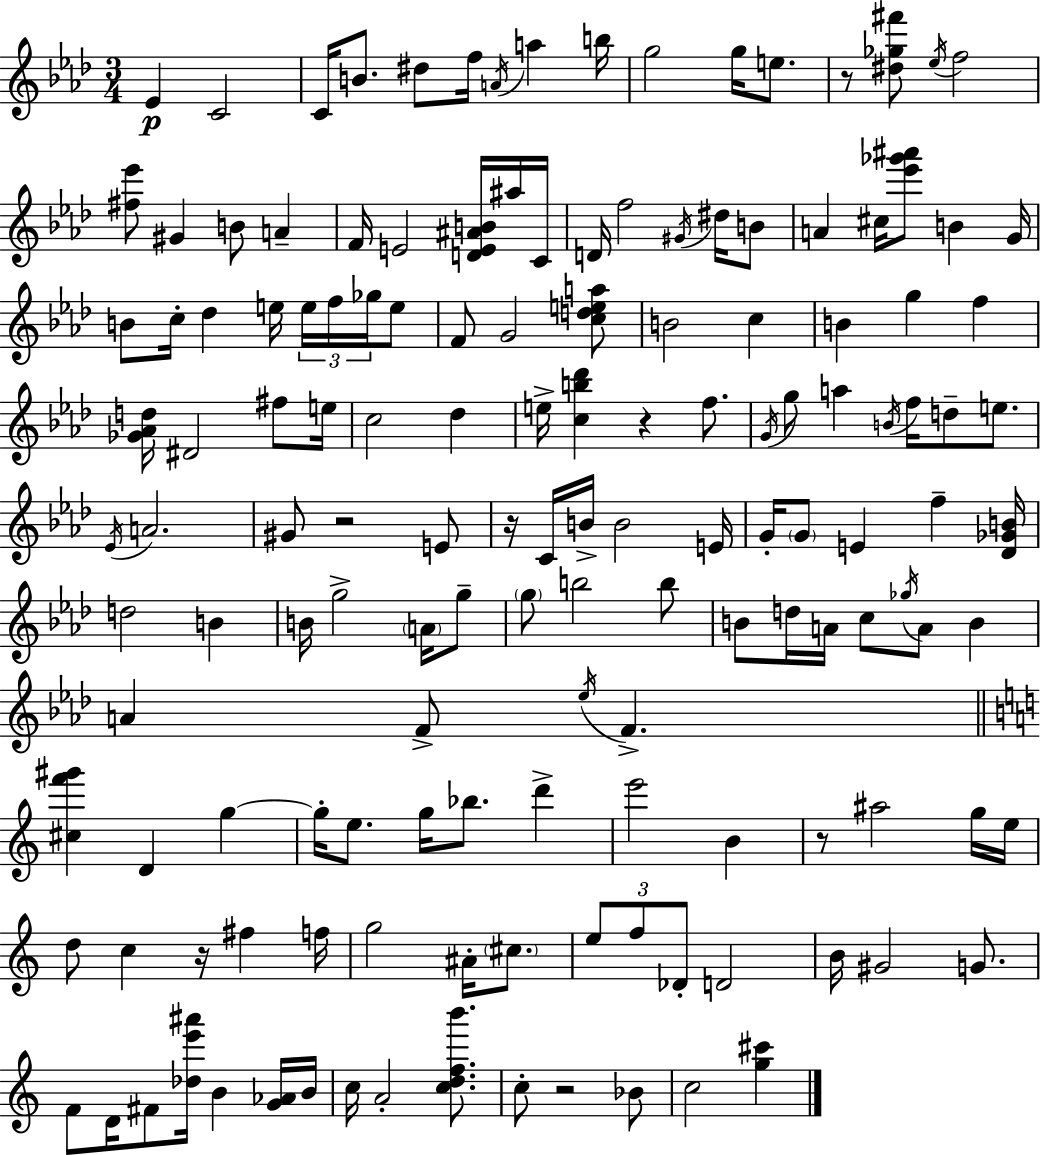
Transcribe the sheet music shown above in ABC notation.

X:1
T:
M:3/4
L:1/8
K:Fm
!p!E2 C4 | C/2 =B3/2 ^d f/2 {/=A/2} =a2 =b/2 | g4 g/2 =e3/2 | z [^d_g^f'] {/e/2} =f4 |
[^fe'] ^G2 =B !tenuto!=A2 | F/2 =E4 [=D=E^A=B]/2 ^a/2 C/2 | =D/2 f4 {/^G/2} ^d/2 =B | =A2 ^c/2 [e'_g'^a'] =B2 =G/2 |
=B .c/2 d2 =e/2 (3=e/2 f/2 _g/2 =e | F G4 [c=d=e=a] | =B4 c2 | =B2 g2 f2 |
[_GA=d]/2 ^D4 ^f =e/2 | c4 d2 | !accent!=e/2 [c=bd']2 z2 f3/2 | {/G/2} g =a2 {/=B/2} f/2 !tenuto!=d =e3/2 |
{/E/2} =A6 | ^G z4 =E | z/2 C/2 !accent!=B/2 =B4 =E/2 | .G/2 G =E2 !tenuto!f2 [D_G=B]/2 |
=d4 =B2 | =B/2 !accent!g4 =A/2 !tenuto!g | g =b4 =b | =B =d/2 =A/2 c {/_g/2} =A =B2 |
=A2 !accent!F {/e/2} !accent!F3 ||
K:C
[^cf'^g']2 D2 =g2- | .g/2 e3/2 g/2 _b3/2 !accent!d'2 | e'4 B2 | z ^a4 g/2 e/2 |
d c2 z/2 ^f2 =f/2 | g4 .^A/2 ^c3/2 | (3e f ._D =D4 | B/2 ^G4 =G3/2 |
F D/2 ^F [_de'^a']/2 B2 [G_A]/2 B/2 | c/2 .A4 [cdfb']3/2 | .c z4 _B | c4 [g^c']2 |]